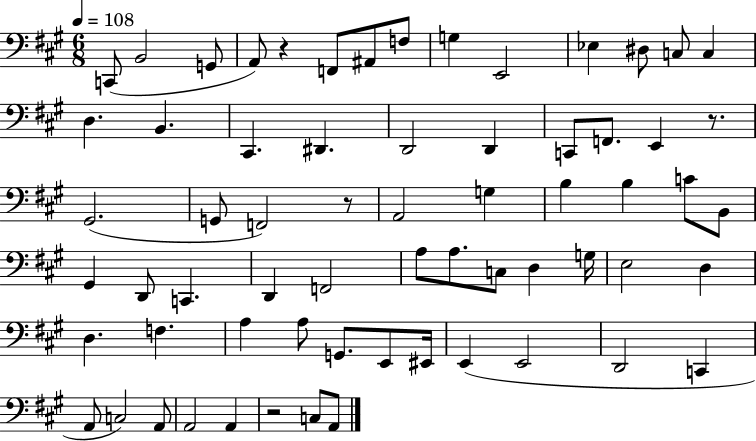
X:1
T:
M:6/8
L:1/8
Q:1/4=108
K:A clef=bass
(=C,, B,,4 =G,, | A,,) z2 =F,, ^A,, =F, | =G,2 E,,4 | _E,2 ^D, =C, =C,2 |
D,3 B,,3 | C,,3 ^D,,3 | D,,4 D,,2 | =C,, =F,,3/2 E,,2 z3/2 |
(G,,6 | =G,, =F,,4) z | A,,4 =G,2 | B,2 B,2 =C B,, |
G,,2 D,, =C,,3 | D,,2 =F,,4 | A, A,3/2 =C, D,2 =G,/2 | E,4 D,2 |
D,3 =F,3 | A,2 A, =G,,3/2 E,, ^E,,/2 | (E,,2 E,,4 | D,,4 =C,,2 |
A,, =C,4) A,, | A,,4 A,,2 | z4 =C, A,, |]